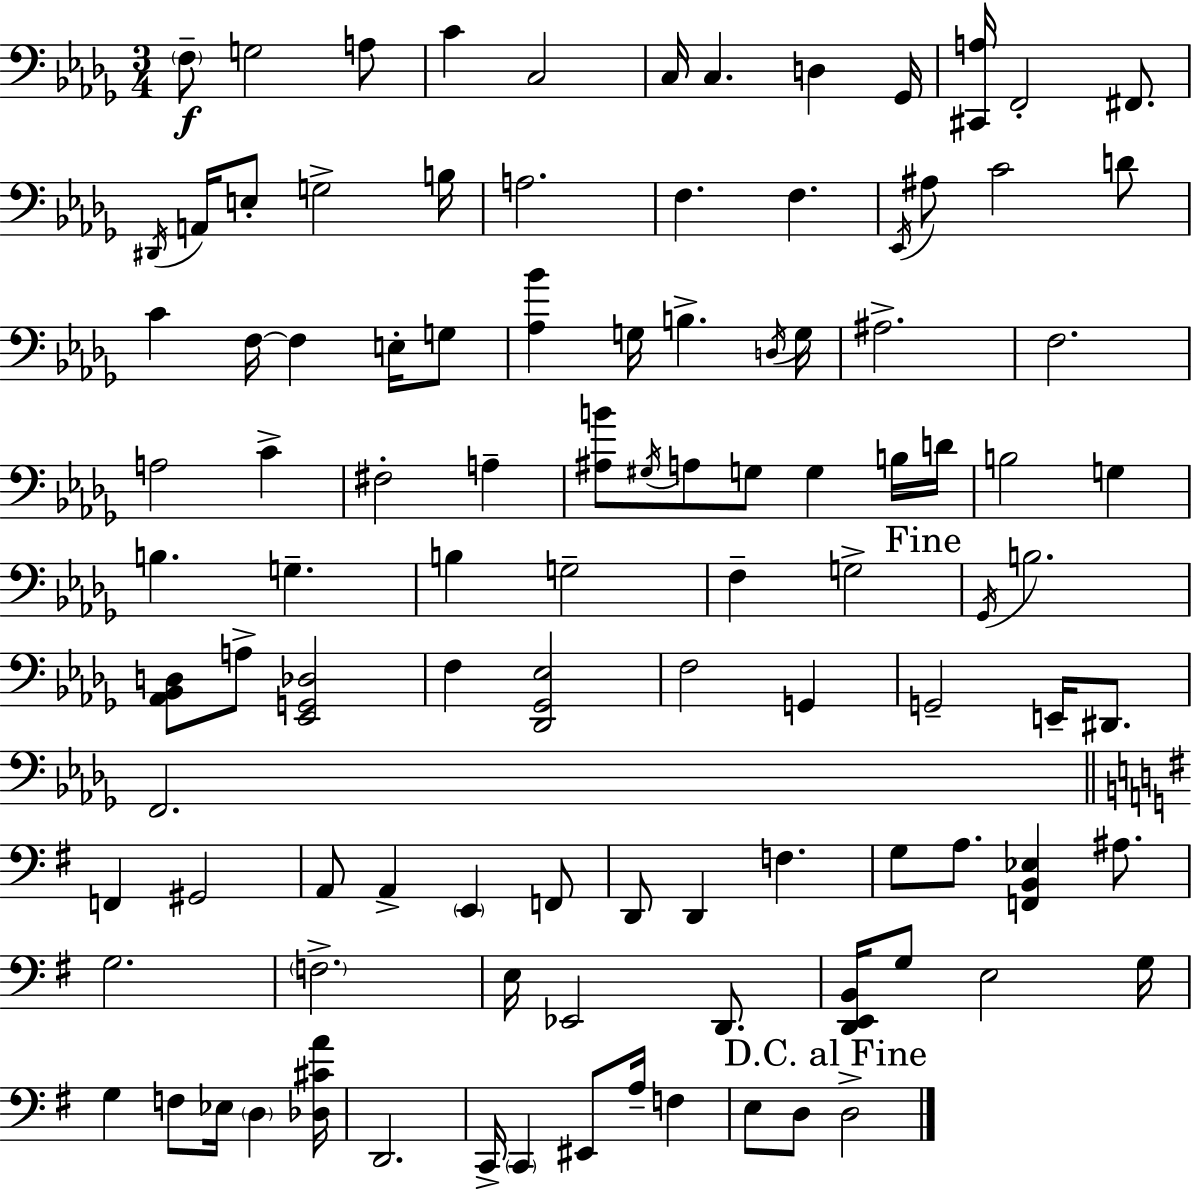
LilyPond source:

{
  \clef bass
  \numericTimeSignature
  \time 3/4
  \key bes \minor
  \parenthesize f8--\f g2 a8 | c'4 c2 | c16 c4. d4 ges,16 | <cis, a>16 f,2-. fis,8. | \break \acciaccatura { dis,16 } a,16 e8-. g2-> b16 | a2. | f4. f4. | \acciaccatura { ees,16 } ais8 c'2 d'8 | \break c'4 f16~ f4 e16-. g8 | <aes bes'>4 g16 b4.-> \acciaccatura { d16 } g16 | ais2.-> | f2. | \break a2 c'4-> | fis2-. a4-- | <ais b'>8 \acciaccatura { gis16 } a8 g8 g4 b16 d'16 | b2 g4 | \break b4. g4.-- | b4 g2-- | f4-- g2-> | \once \override Score.RehearsalMark.break-visibility = #begin-of-line-invisible \once \override Score.RehearsalMark.self-alignment-X = #RIGHT \mark "Fine" \acciaccatura { ges,16 } b2. | \break <aes, bes, d>8 a8-> <ees, g, des>2 | f4 <des, ges, ees>2 | f2 g,4 | g,2-- e,16-- dis,8. | \break f,2. | \bar "||" \break \key g \major f,4 gis,2 | a,8 a,4-> \parenthesize e,4 f,8 | d,8 d,4 f4. | g8 a8. <f, b, ees>4 ais8. | \break g2. | \parenthesize f2.-> | e16 ees,2 d,8. | <d, e, b,>16 g8 e2 g16 | \break g4 f8 ees16 \parenthesize d4 <des cis' a'>16 | d,2. | c,16-> \parenthesize c,4 eis,8 a16-- f4 | e8 d8 d2-> | \break \once \override Score.RehearsalMark.break-visibility = #begin-of-line-invisible \once \override Score.RehearsalMark.self-alignment-X = #RIGHT \mark "D.C. al Fine" \bar "|."
}